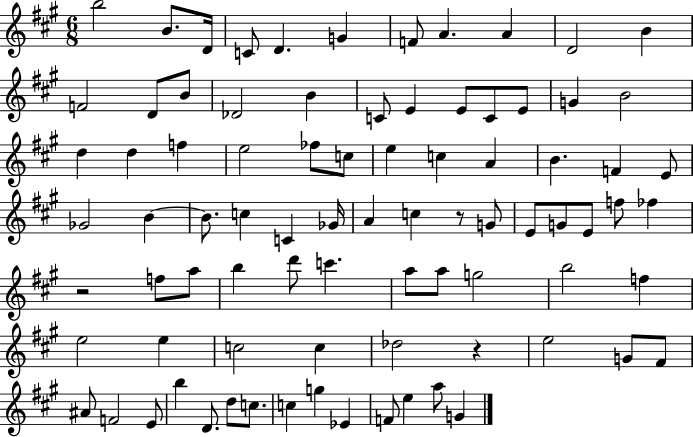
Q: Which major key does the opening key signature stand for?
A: A major